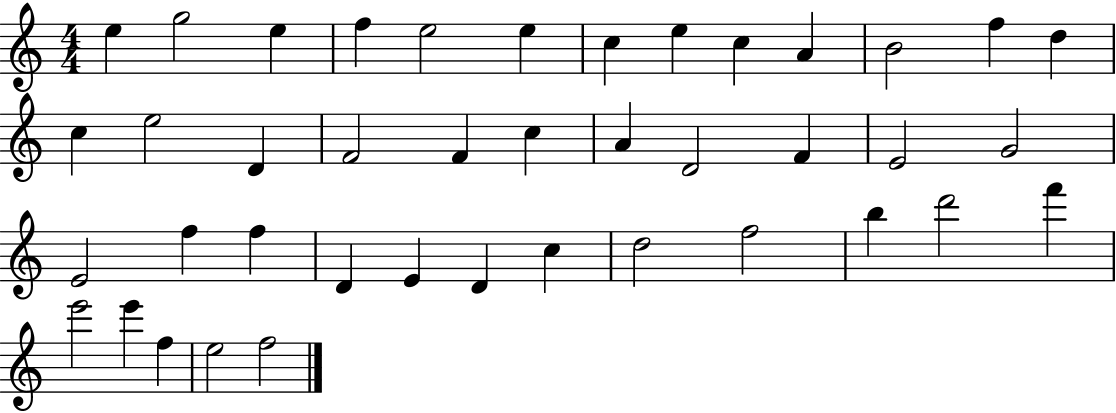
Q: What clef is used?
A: treble